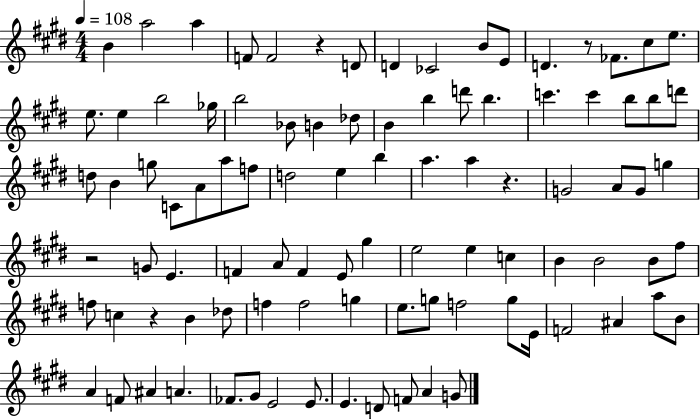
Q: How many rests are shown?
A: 5